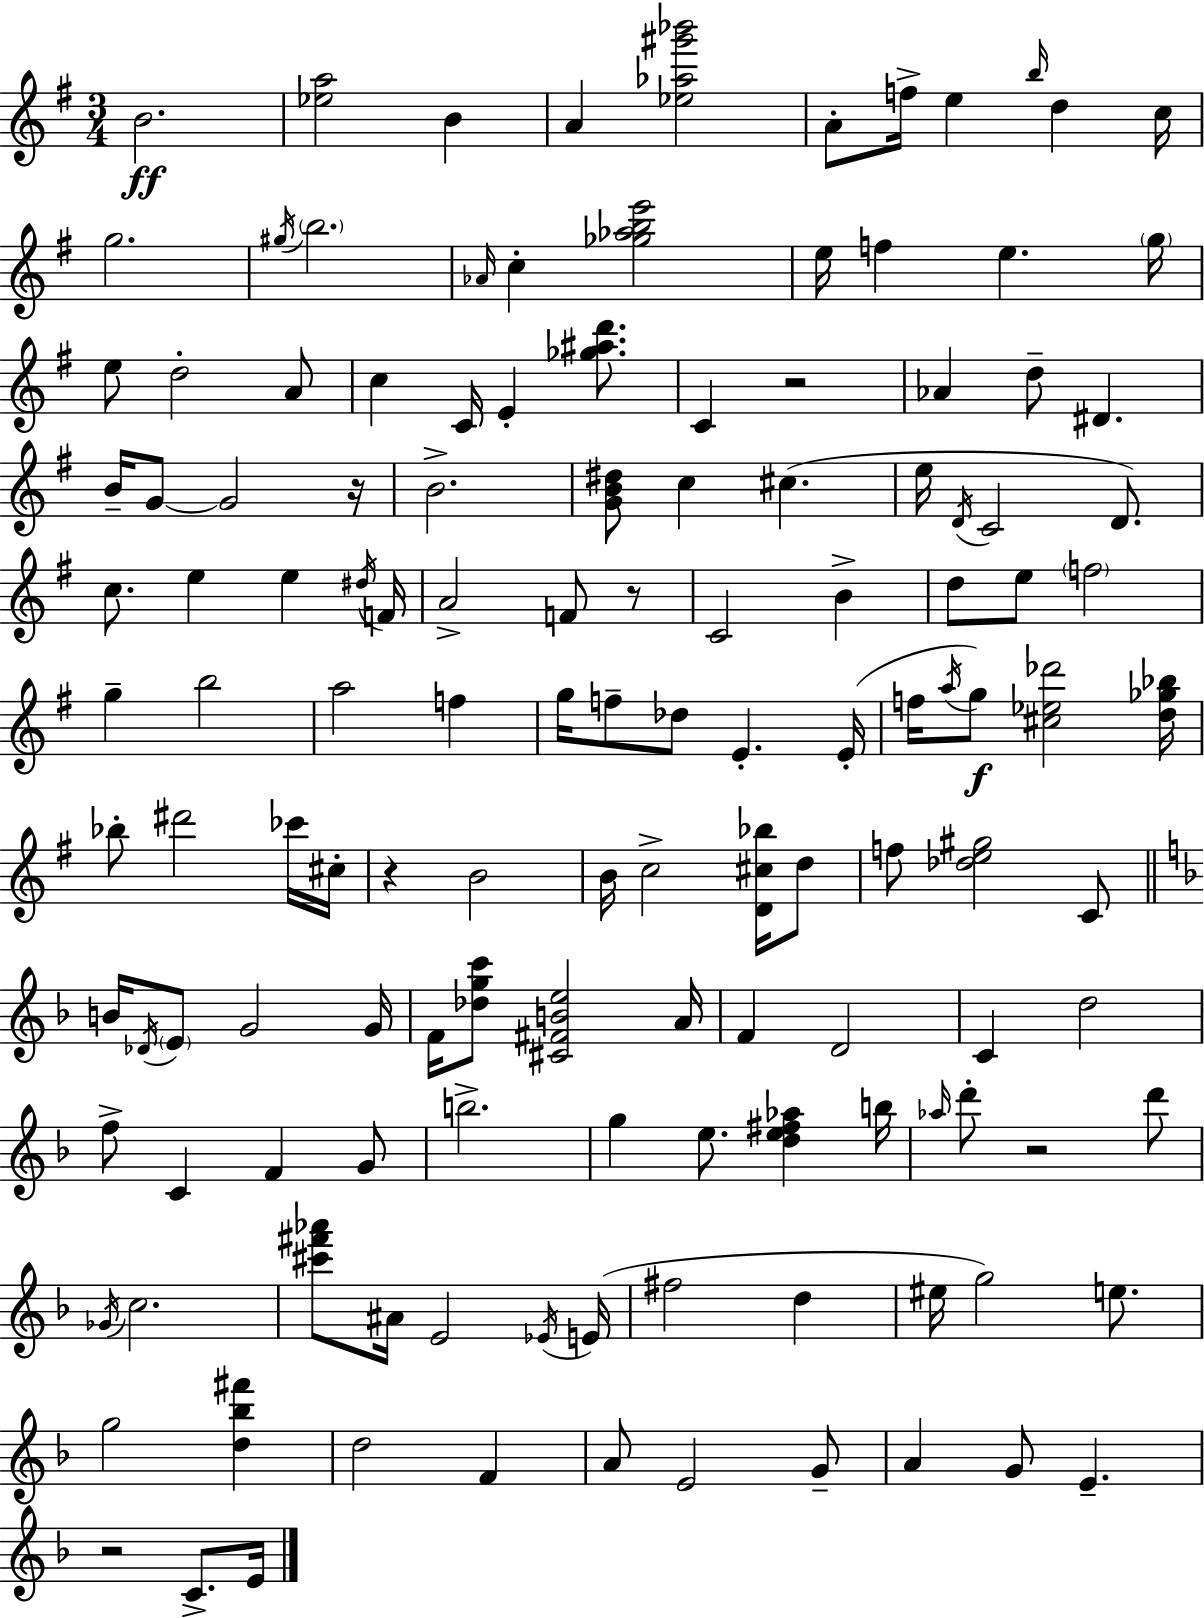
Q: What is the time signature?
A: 3/4